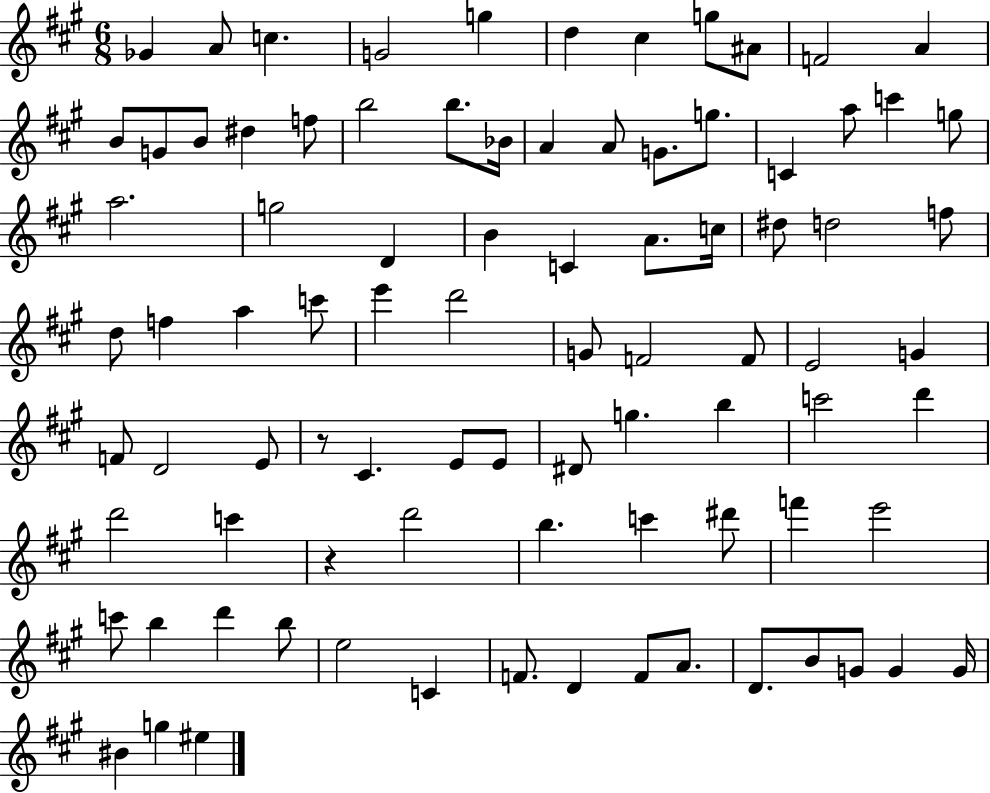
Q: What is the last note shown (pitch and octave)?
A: E#5